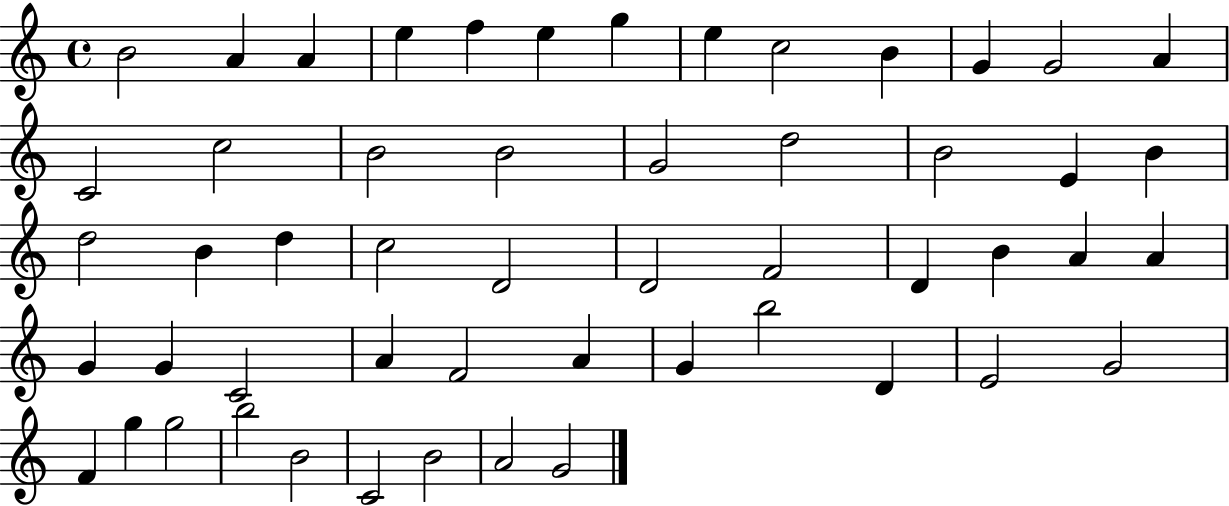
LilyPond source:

{
  \clef treble
  \time 4/4
  \defaultTimeSignature
  \key c \major
  b'2 a'4 a'4 | e''4 f''4 e''4 g''4 | e''4 c''2 b'4 | g'4 g'2 a'4 | \break c'2 c''2 | b'2 b'2 | g'2 d''2 | b'2 e'4 b'4 | \break d''2 b'4 d''4 | c''2 d'2 | d'2 f'2 | d'4 b'4 a'4 a'4 | \break g'4 g'4 c'2 | a'4 f'2 a'4 | g'4 b''2 d'4 | e'2 g'2 | \break f'4 g''4 g''2 | b''2 b'2 | c'2 b'2 | a'2 g'2 | \break \bar "|."
}